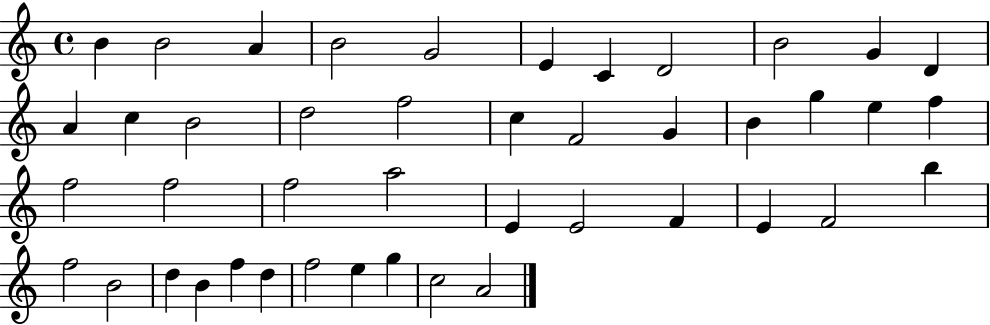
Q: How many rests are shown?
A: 0